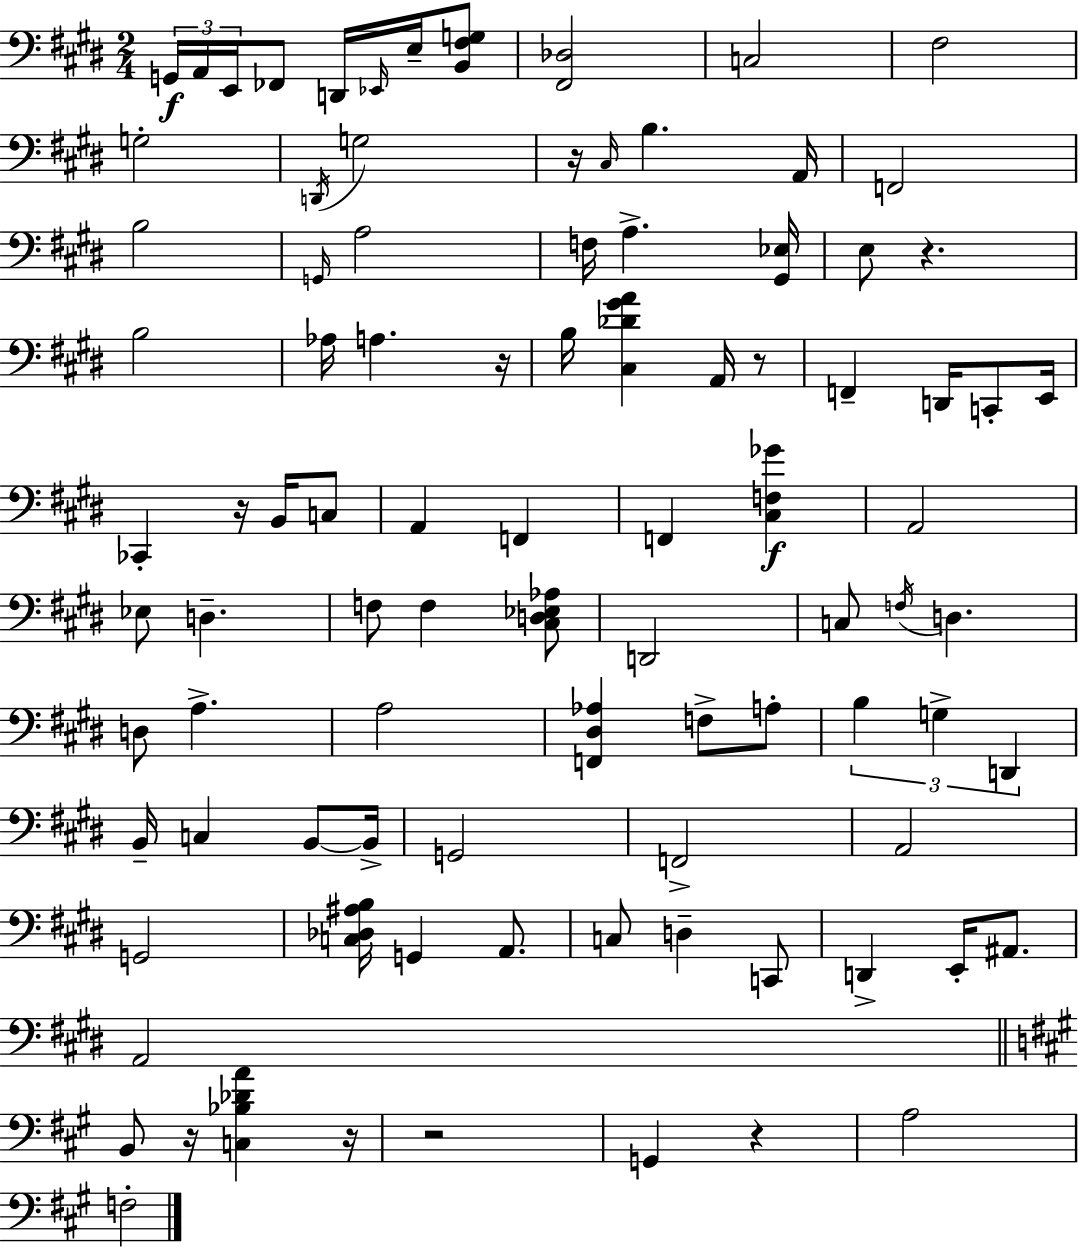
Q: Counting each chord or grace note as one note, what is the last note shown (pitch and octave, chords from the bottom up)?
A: F3